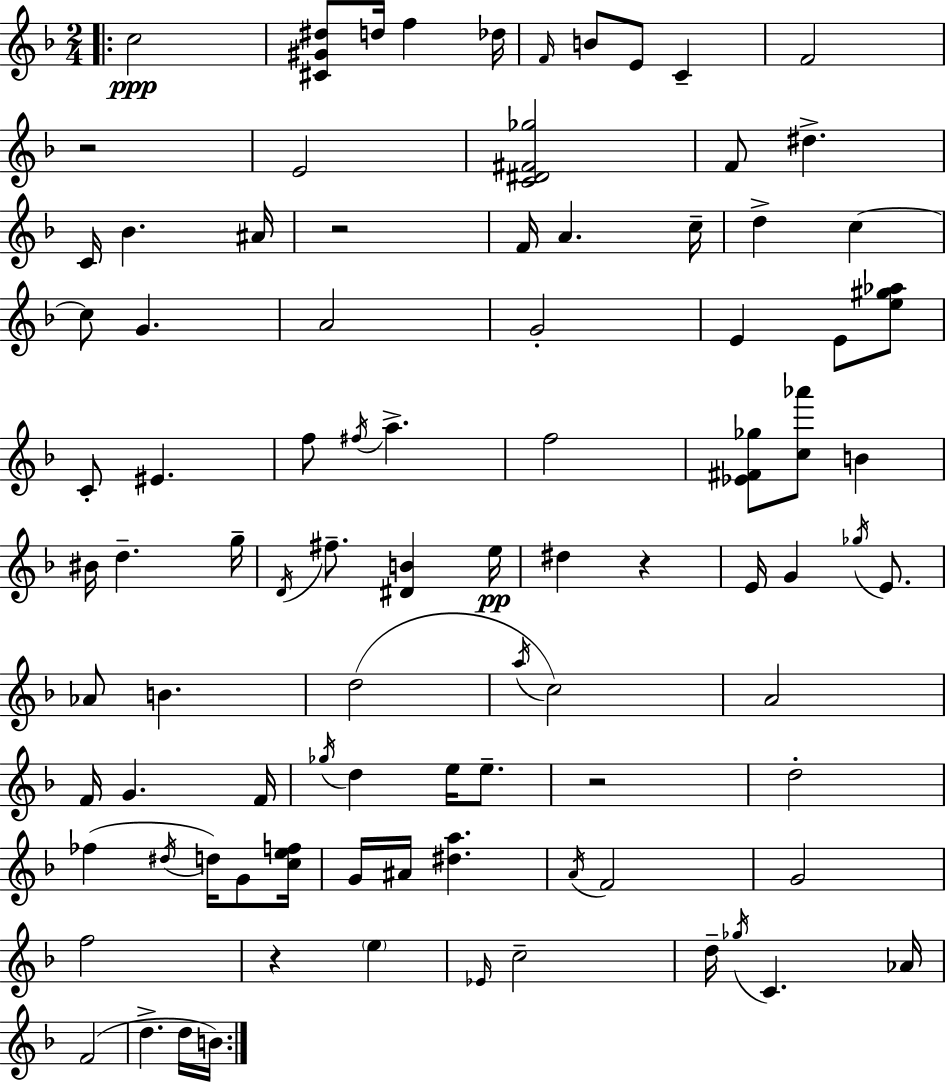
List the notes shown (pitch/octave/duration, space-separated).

C5/h [C#4,G#4,D#5]/e D5/s F5/q Db5/s {F4/s} B4/e E4/e C4/q F4/h R/h E4/h [C4,D#4,F#4,Gb5]/h F4/e D#5/q. C4/s Bb4/q. A#4/s R/h F4/s A4/q. C5/s D5/q C5/q C5/e G4/q. A4/h G4/h E4/q E4/e [E5,G#5,Ab5]/e C4/e E#4/q. F5/e {F#5/s} A5/q. F5/h [Eb4,F#4,Gb5]/e [C5,Ab6]/e B4/q B#4/s D5/q. G5/s {D4/s} F#5/e. [D#4,B4]/q E5/s D#5/q R/q E4/s G4/q {Gb5/s} E4/e. Ab4/e B4/q. D5/h {A5/s} C5/h A4/h F4/s G4/q. F4/s {Gb5/s} D5/q E5/s E5/e. R/h D5/h Fb5/q {D#5/s} D5/s G4/e [C5,E5,F5]/s G4/s A#4/s [D#5,A5]/q. {A4/s} F4/h G4/h F5/h R/q E5/q {Eb4/s} C5/h D5/s {Gb5/s} C4/q. Ab4/s F4/h D5/q. D5/s B4/s